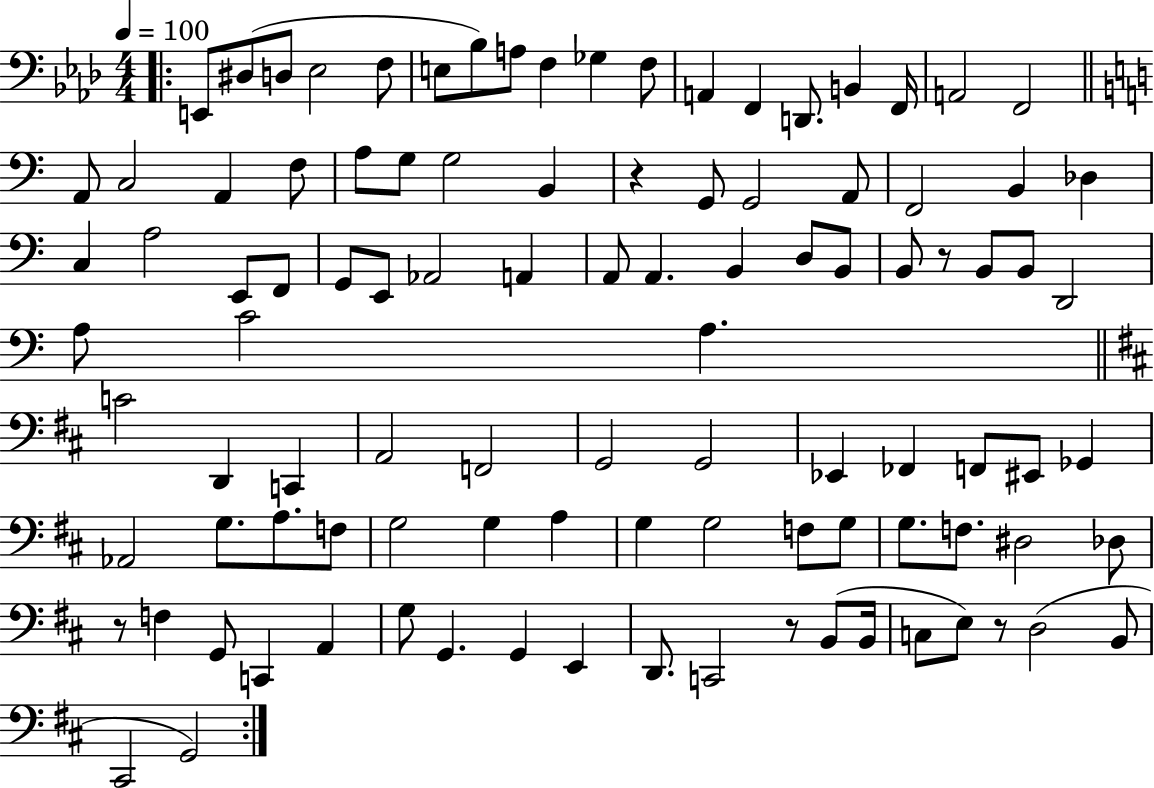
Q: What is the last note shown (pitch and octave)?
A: G2